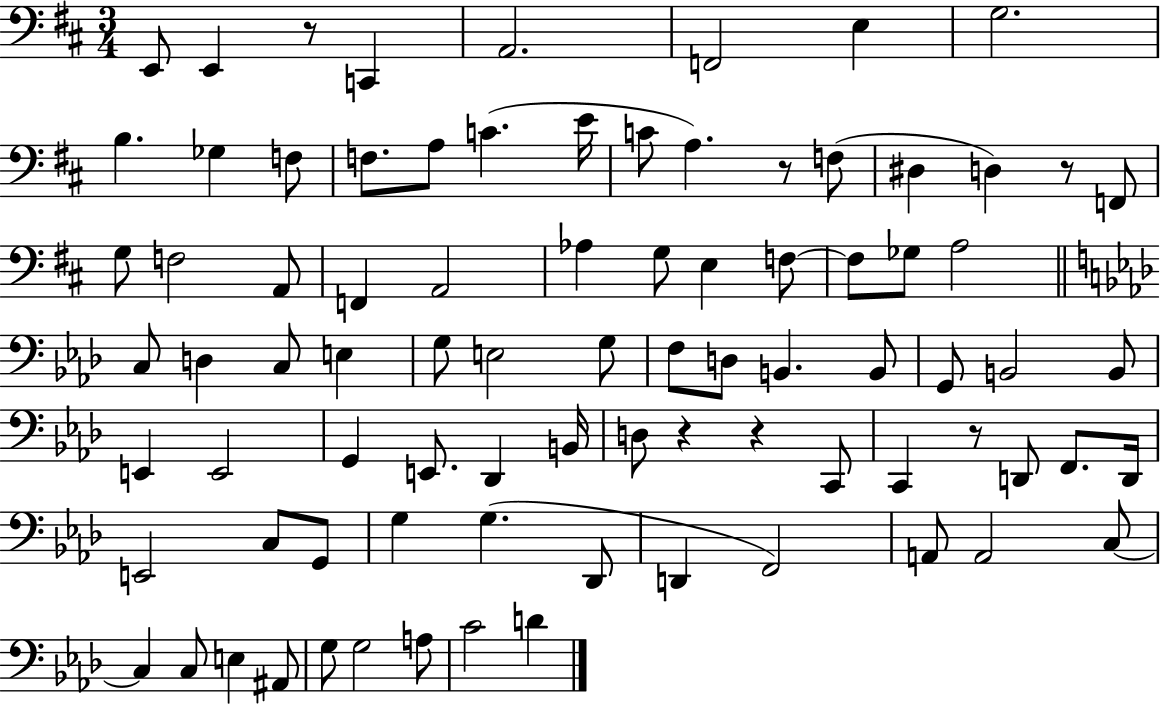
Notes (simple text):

E2/e E2/q R/e C2/q A2/h. F2/h E3/q G3/h. B3/q. Gb3/q F3/e F3/e. A3/e C4/q. E4/s C4/e A3/q. R/e F3/e D#3/q D3/q R/e F2/e G3/e F3/h A2/e F2/q A2/h Ab3/q G3/e E3/q F3/e F3/e Gb3/e A3/h C3/e D3/q C3/e E3/q G3/e E3/h G3/e F3/e D3/e B2/q. B2/e G2/e B2/h B2/e E2/q E2/h G2/q E2/e. Db2/q B2/s D3/e R/q R/q C2/e C2/q R/e D2/e F2/e. D2/s E2/h C3/e G2/e G3/q G3/q. Db2/e D2/q F2/h A2/e A2/h C3/e C3/q C3/e E3/q A#2/e G3/e G3/h A3/e C4/h D4/q